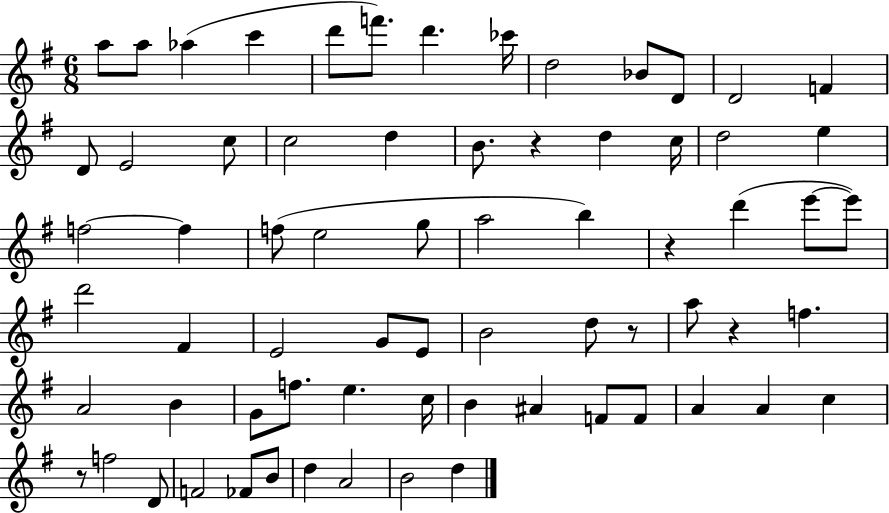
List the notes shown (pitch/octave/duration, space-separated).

A5/e A5/e Ab5/q C6/q D6/e F6/e. D6/q. Cb6/s D5/h Bb4/e D4/e D4/h F4/q D4/e E4/h C5/e C5/h D5/q B4/e. R/q D5/q C5/s D5/h E5/q F5/h F5/q F5/e E5/h G5/e A5/h B5/q R/q D6/q E6/e E6/e D6/h F#4/q E4/h G4/e E4/e B4/h D5/e R/e A5/e R/q F5/q. A4/h B4/q G4/e F5/e. E5/q. C5/s B4/q A#4/q F4/e F4/e A4/q A4/q C5/q R/e F5/h D4/e F4/h Fb4/e B4/e D5/q A4/h B4/h D5/q